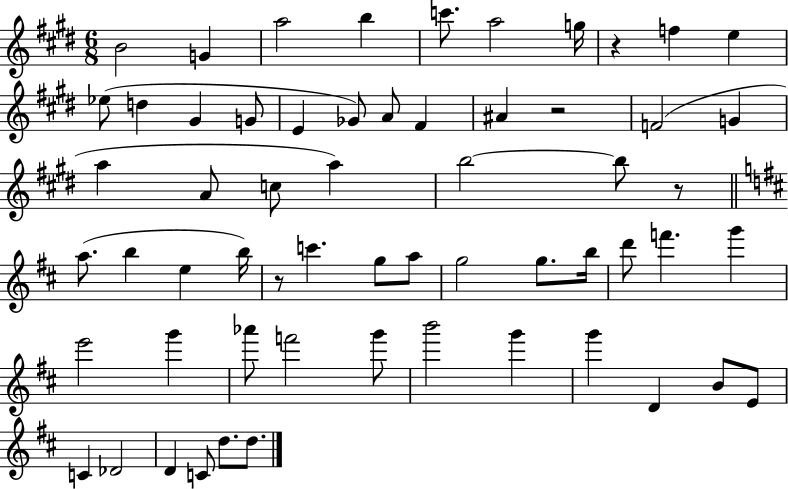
X:1
T:
M:6/8
L:1/8
K:E
B4 =G2 | a4 b2 | =c'3/2 a4 =g/2 | z2 =f2 e2 |
(_e =d2 G2 =G | E2 _G) A F2 | ^A2 z4 | (=F4 =G2 |
a2 A =c a2) | b4- b z ||
K:Bm
(a3/2 b2 e2 b/2) | z =c'3 g a | g4 g3/2 b/2 | d' =f'3 g'2 |
e'4 g'2 | _a' =f'4 g' | b'4 g'2 | g'2 D2 B E |
=C2 _D4 | D2 =C d3/2 d3/2 |]